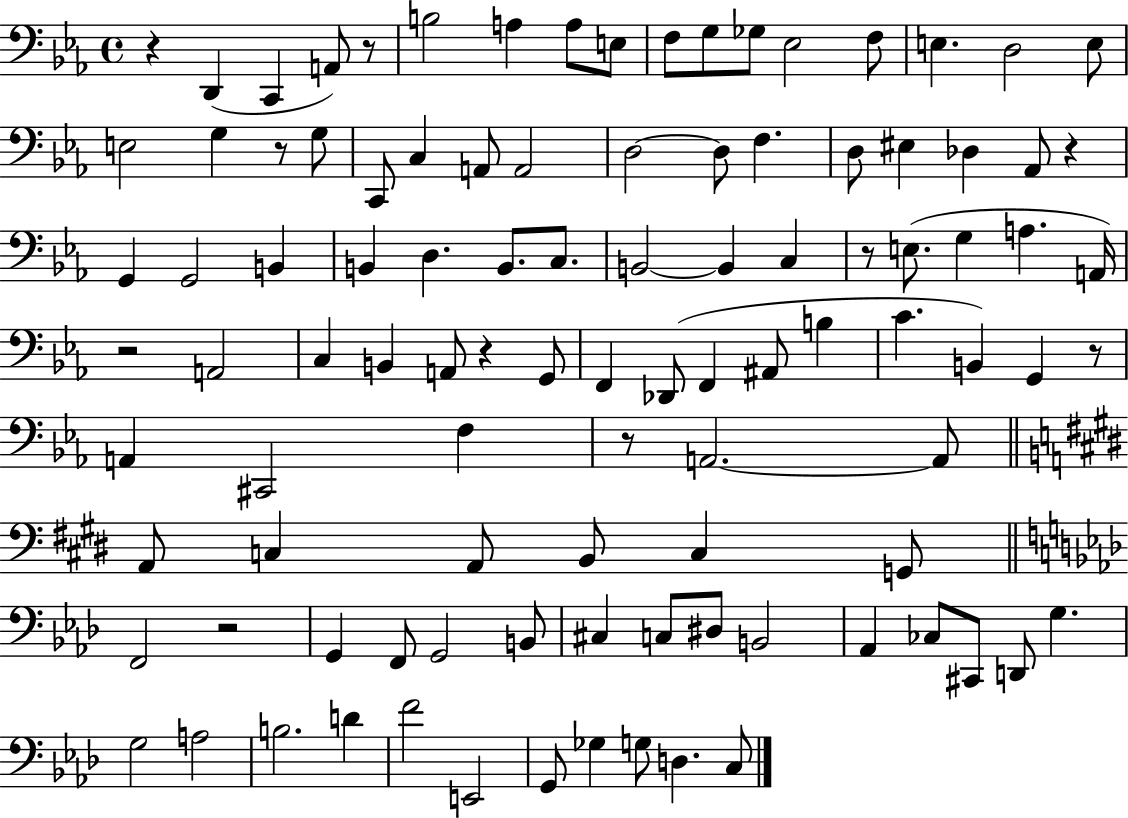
{
  \clef bass
  \time 4/4
  \defaultTimeSignature
  \key ees \major
  r4 d,4( c,4 a,8) r8 | b2 a4 a8 e8 | f8 g8 ges8 ees2 f8 | e4. d2 e8 | \break e2 g4 r8 g8 | c,8 c4 a,8 a,2 | d2~ d8 f4. | d8 eis4 des4 aes,8 r4 | \break g,4 g,2 b,4 | b,4 d4. b,8. c8. | b,2~ b,4 c4 | r8 e8.( g4 a4. a,16) | \break r2 a,2 | c4 b,4 a,8 r4 g,8 | f,4 des,8( f,4 ais,8 b4 | c'4. b,4) g,4 r8 | \break a,4 cis,2 f4 | r8 a,2.~ a,8 | \bar "||" \break \key e \major a,8 c4 a,8 b,8 c4 g,8 | \bar "||" \break \key aes \major f,2 r2 | g,4 f,8 g,2 b,8 | cis4 c8 dis8 b,2 | aes,4 ces8 cis,8 d,8 g4. | \break g2 a2 | b2. d'4 | f'2 e,2 | g,8 ges4 g8 d4. c8 | \break \bar "|."
}